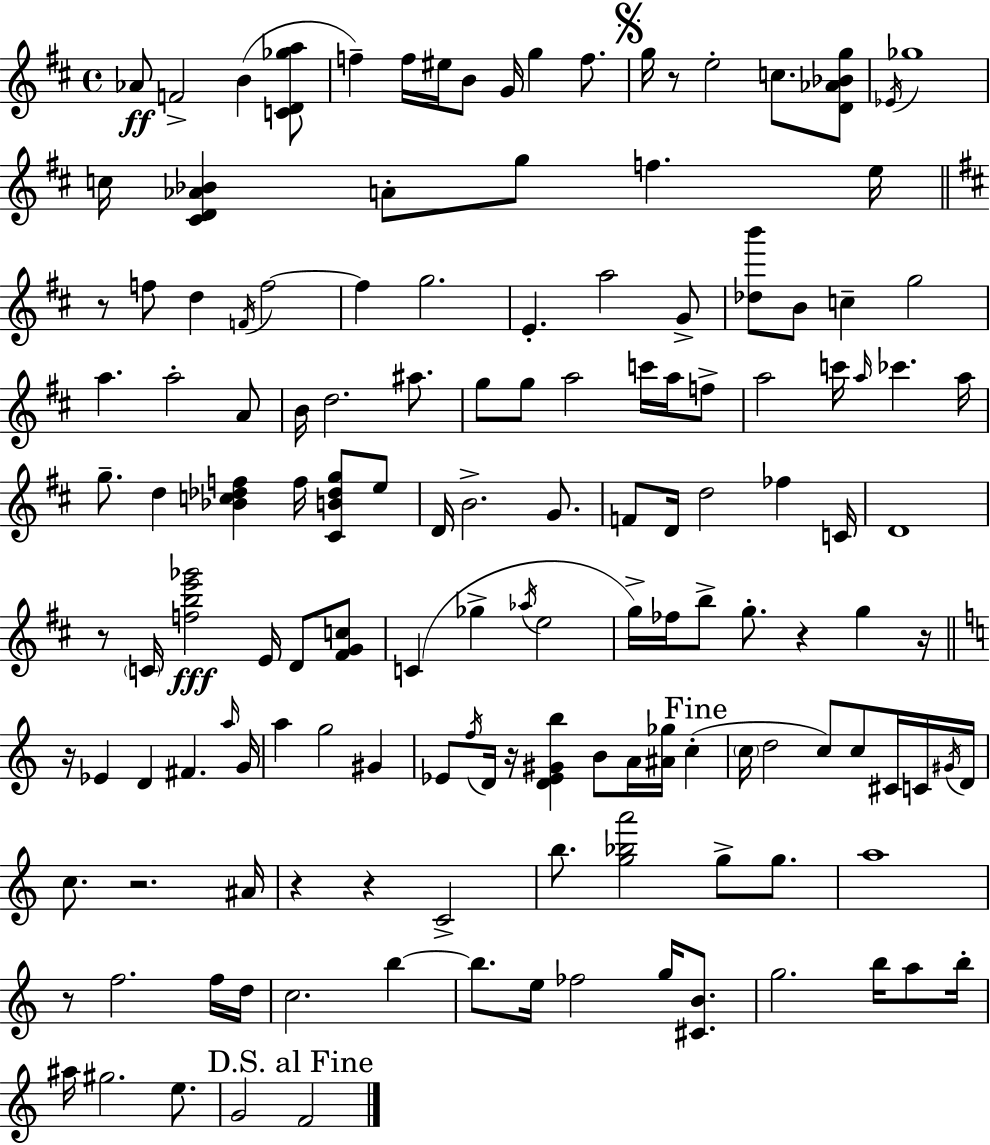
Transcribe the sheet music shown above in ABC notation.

X:1
T:
M:C
L:1/8
K:D
!ff!_A !accent!=F4 (B2 [=CD_g=a] | !tenuto!=f2) =f/2 ^e/2 B G/2 g2 =f3/2 !segno!| g/2 z .e4 =c3/2 [D_A_Bg] | {/_E/2} _g8 |
=c/2 [^CD_A_B]2 .=A g =f3 e/2 ||
K:D
z =f d2 {/=F/2} =f4- | =f2 g6 | .E3 a4 !accent!G | [_db'] B !tenuto!=c2 g4 |
a3 .a4 A | B/2 d6 ^a3/2 | g g a4 =c'/2 a/2 !accent!=f | a4 =c'/2 {a/2} _c'3 a/2 |
!tenuto!g3/2 d2 [_B=c_d=f]2 =f/2 [^C=B_dg] e | D/2 !accent!B6 G3/2 | =F D/2 d4 _f2 =C/2 | D8 |
z =C/2 !fff![=fbe'_g']4 E/2 D [^F=G=c] | (=C2 !accent!_g2 {/_a/2} e4 | !accent!g/2) _f/2 !accent!b .g3/2 z2 g2 z/2 ||
K:C
z/2 _E2 D2 ^F3 {a/2} G/2 | a2 g4 ^G2 | _E {/f/2} D/2 z/2 [D_E^Gb]2 B A/2 [^A_g]/2 (.c2 "^Fine"| c/2 d4 c) c ^C/2 =C/2 {/^G/2} D/2 |
c3/2 z6 ^A/2 | z2 z2 !accent!C4 | b3/2 [g_ba']4 !accent!g g3/2 | a8 |
z f6 f/2 d/2 | c6 b2- | b3/2 e/2 _f4 g/2 [^CB]3/2 | g6 b/2 a .b/2 |
^a/2 ^g6 e3/2 | G4 F4 "^D.S. al Fine"|]